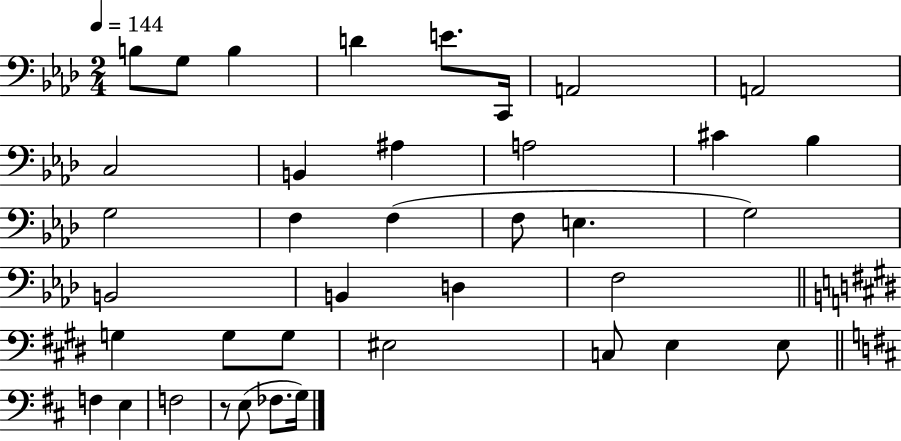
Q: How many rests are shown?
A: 1